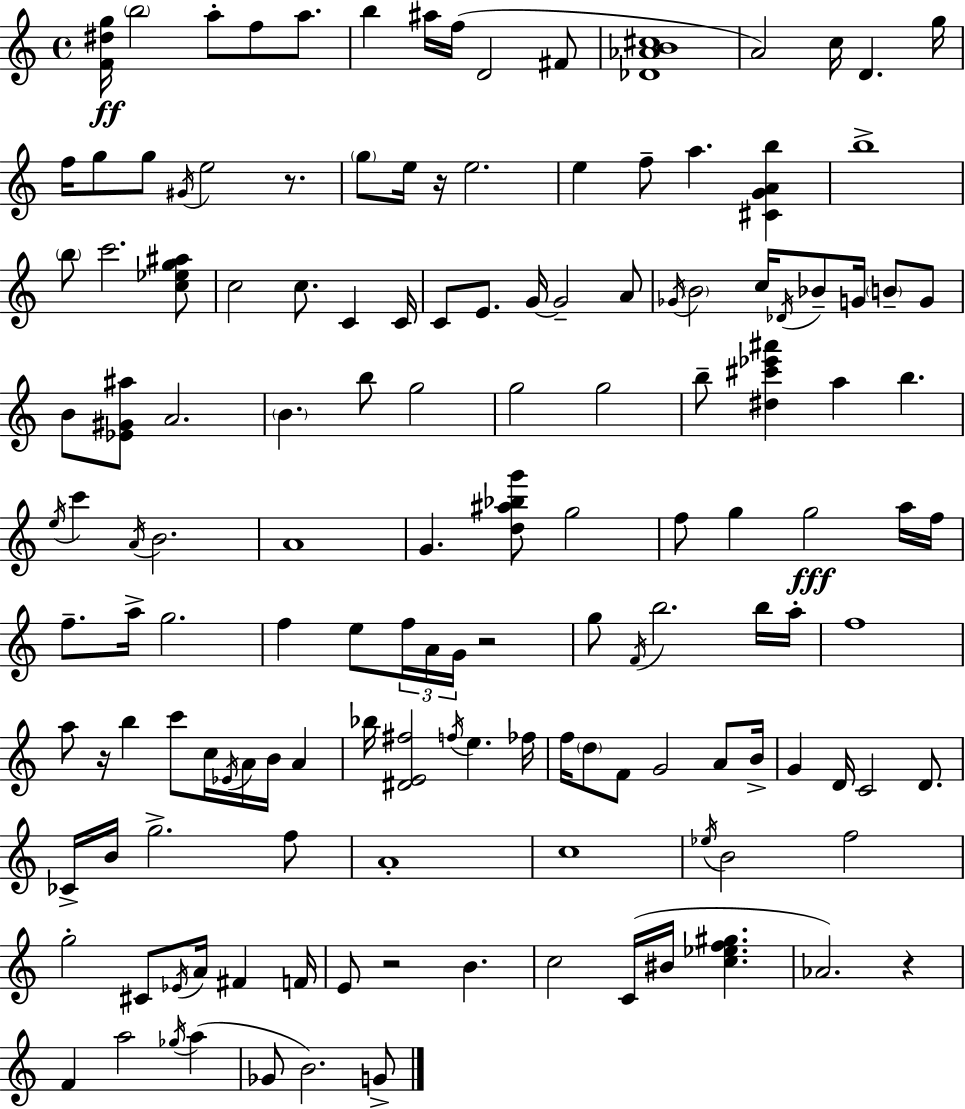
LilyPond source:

{
  \clef treble
  \time 4/4
  \defaultTimeSignature
  \key c \major
  <f' dis'' g''>16\ff \parenthesize b''2 a''8-. f''8 a''8. | b''4 ais''16 f''16( d'2 fis'8 | <des' aes' b' cis''>1 | a'2) c''16 d'4. g''16 | \break f''16 g''8 g''8 \acciaccatura { gis'16 } e''2 r8. | \parenthesize g''8 e''16 r16 e''2. | e''4 f''8-- a''4. <cis' g' a' b''>4 | b''1-> | \break \parenthesize b''8 c'''2. <c'' ees'' g'' ais''>8 | c''2 c''8. c'4 c'16 | c'8 e'8. g'16~ g'2-- a'8 | \acciaccatura { ges'16 } \parenthesize b'2 c''16 \acciaccatura { des'16 } bes'8-- g'16 \parenthesize b'8-- g'8 | \break b'8 <ees' gis' ais''>8 a'2. | \parenthesize b'4. b''8 g''2 | g''2 g''2 | b''8-- <dis'' cis''' ees''' ais'''>4 a''4 b''4. | \break \acciaccatura { e''16 } c'''4 \acciaccatura { a'16 } b'2. | a'1 | g'4. <d'' ais'' bes'' g'''>8 g''2 | f''8 g''4 g''2\fff a''16 f''16 | \break f''8.-- a''16-> g''2. | f''4 e''8 \tuplet 3/2 { f''16 a'16 g'16 } r2 | g''8 \acciaccatura { f'16 } b''2. b''16 a''16-. | f''1 | \break a''8 r16 b''4 c'''8 c''16 \acciaccatura { ees'16 } a'16 b'16 a'4 | bes''16 <dis' e' fis''>2 \acciaccatura { f''16 } e''4. fes''16 | f''16 \parenthesize d''8 f'8 g'2 a'8 b'16-> | g'4 d'16 c'2 d'8. | \break ces'16-> b'16 g''2.-> f''8 | a'1-. | c''1 | \acciaccatura { ees''16 } b'2 f''2 | \break g''2-. cis'8 \acciaccatura { ees'16 } a'16 fis'4 f'16 | e'8 r2 b'4. | c''2 c'16( bis'16 <c'' ees'' f'' gis''>4. | aes'2.) r4 | \break f'4 a''2 \acciaccatura { ges''16 }( a''4 | ges'8 b'2.) g'8-> | \bar "|."
}